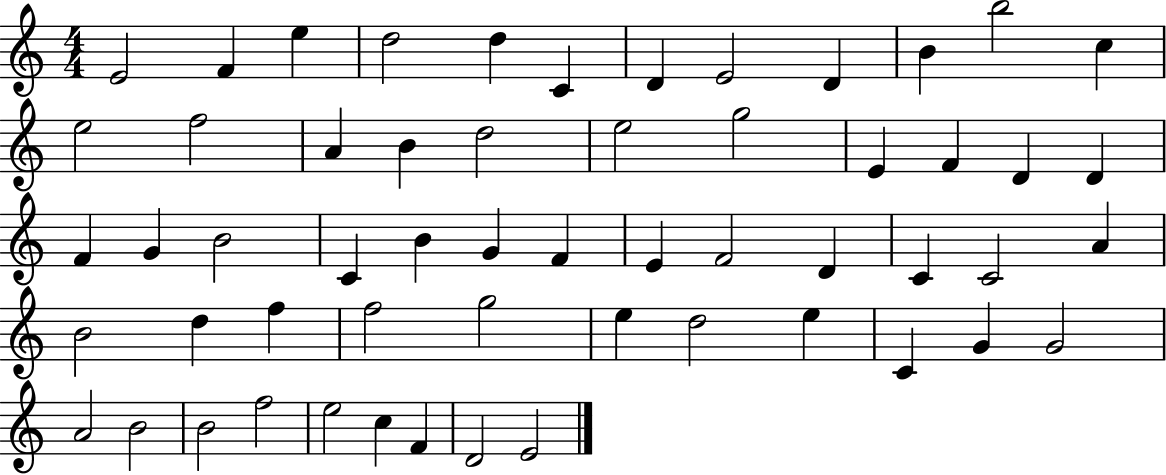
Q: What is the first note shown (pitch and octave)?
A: E4